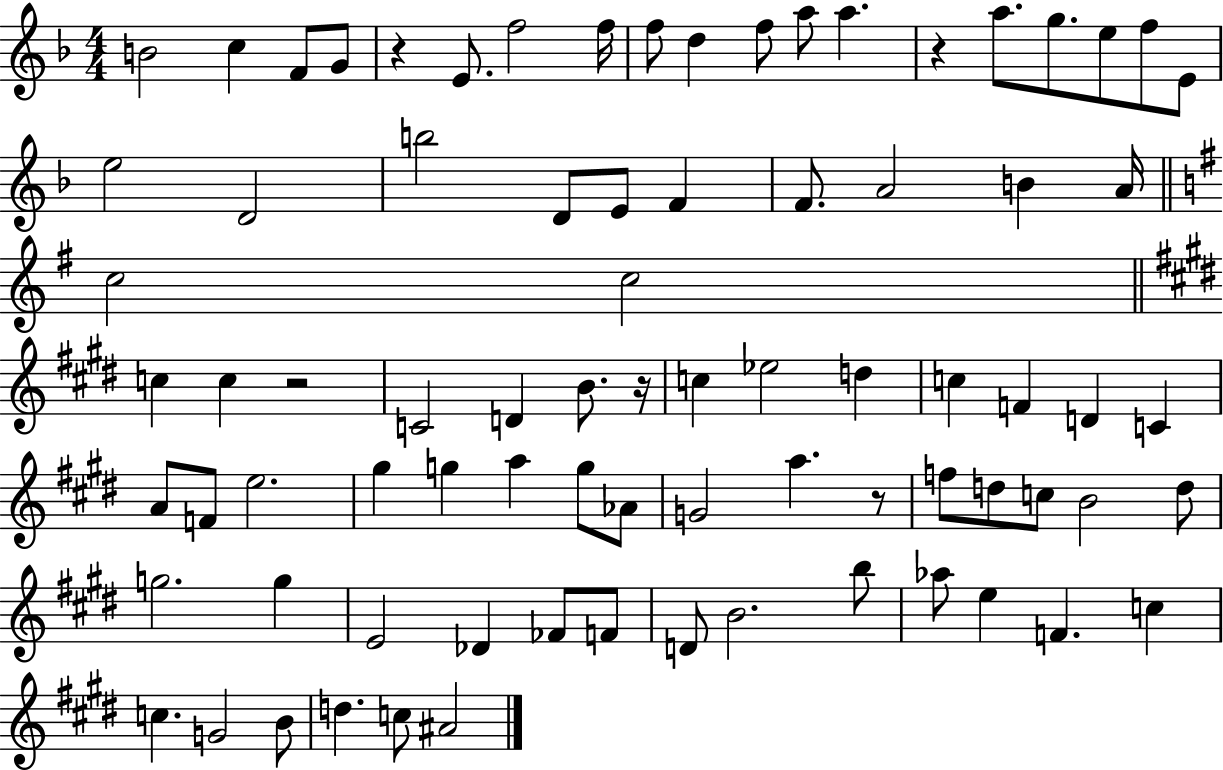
{
  \clef treble
  \numericTimeSignature
  \time 4/4
  \key f \major
  b'2 c''4 f'8 g'8 | r4 e'8. f''2 f''16 | f''8 d''4 f''8 a''8 a''4. | r4 a''8. g''8. e''8 f''8 e'8 | \break e''2 d'2 | b''2 d'8 e'8 f'4 | f'8. a'2 b'4 a'16 | \bar "||" \break \key g \major c''2 c''2 | \bar "||" \break \key e \major c''4 c''4 r2 | c'2 d'4 b'8. r16 | c''4 ees''2 d''4 | c''4 f'4 d'4 c'4 | \break a'8 f'8 e''2. | gis''4 g''4 a''4 g''8 aes'8 | g'2 a''4. r8 | f''8 d''8 c''8 b'2 d''8 | \break g''2. g''4 | e'2 des'4 fes'8 f'8 | d'8 b'2. b''8 | aes''8 e''4 f'4. c''4 | \break c''4. g'2 b'8 | d''4. c''8 ais'2 | \bar "|."
}